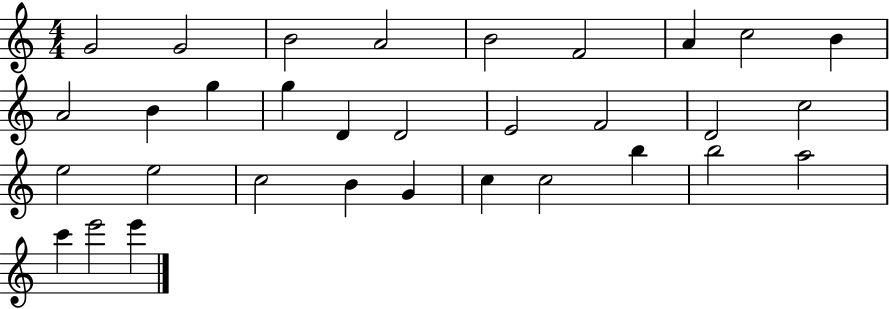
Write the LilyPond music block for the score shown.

{
  \clef treble
  \numericTimeSignature
  \time 4/4
  \key c \major
  g'2 g'2 | b'2 a'2 | b'2 f'2 | a'4 c''2 b'4 | \break a'2 b'4 g''4 | g''4 d'4 d'2 | e'2 f'2 | d'2 c''2 | \break e''2 e''2 | c''2 b'4 g'4 | c''4 c''2 b''4 | b''2 a''2 | \break c'''4 e'''2 e'''4 | \bar "|."
}